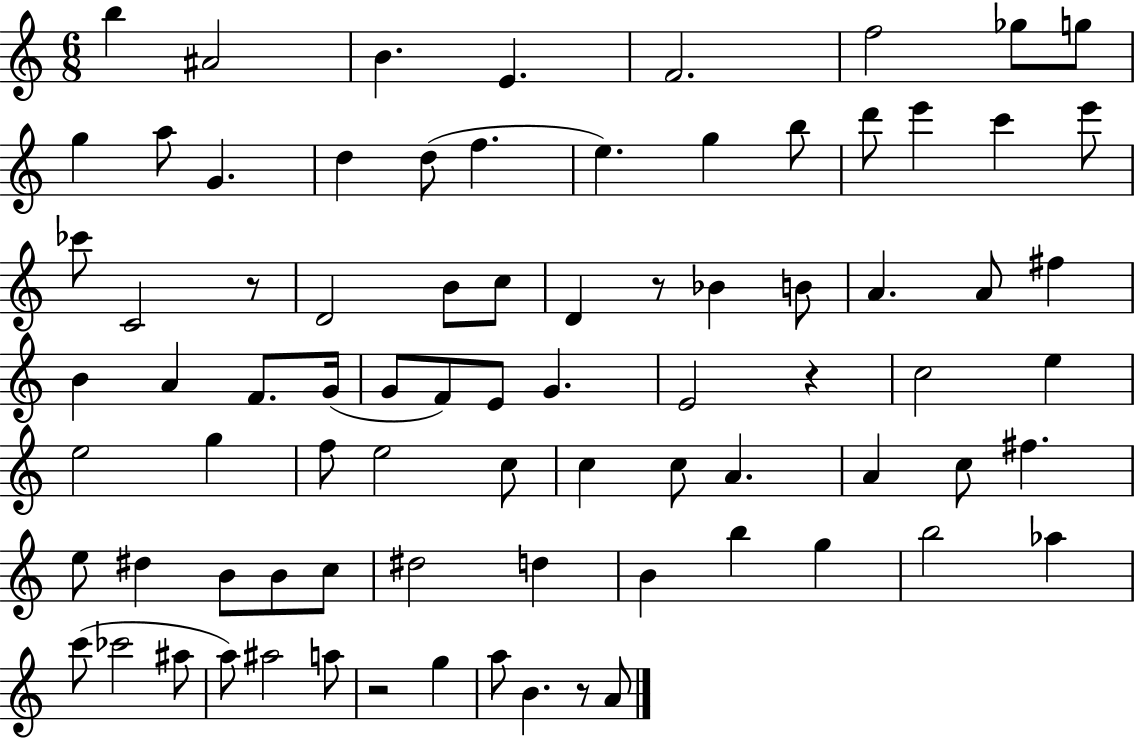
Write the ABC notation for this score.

X:1
T:
M:6/8
L:1/8
K:C
b2 ^A4 | B3 E3 | F6 | f4 _g =g |
g2 a G3 | d2 (d f3 | e3) g2 b | d' e'2 c'2 e' |
_c' =C4 z | D4 B c | D2 z _B2 =B | A3 A ^f2 |
B2 A2 F3/2 (G/2 | G F) E G3 | E4 z2 | c4 e2 |
e4 g2 | f e4 c | c2 c A3 | A2 c ^f3 |
e ^d2 B B c | ^d4 =d2 | B2 b2 g2 | b4 _a2 |
(c' _c'4 ^a | a) ^a4 =a | z4 g2 | a B3 z A |]